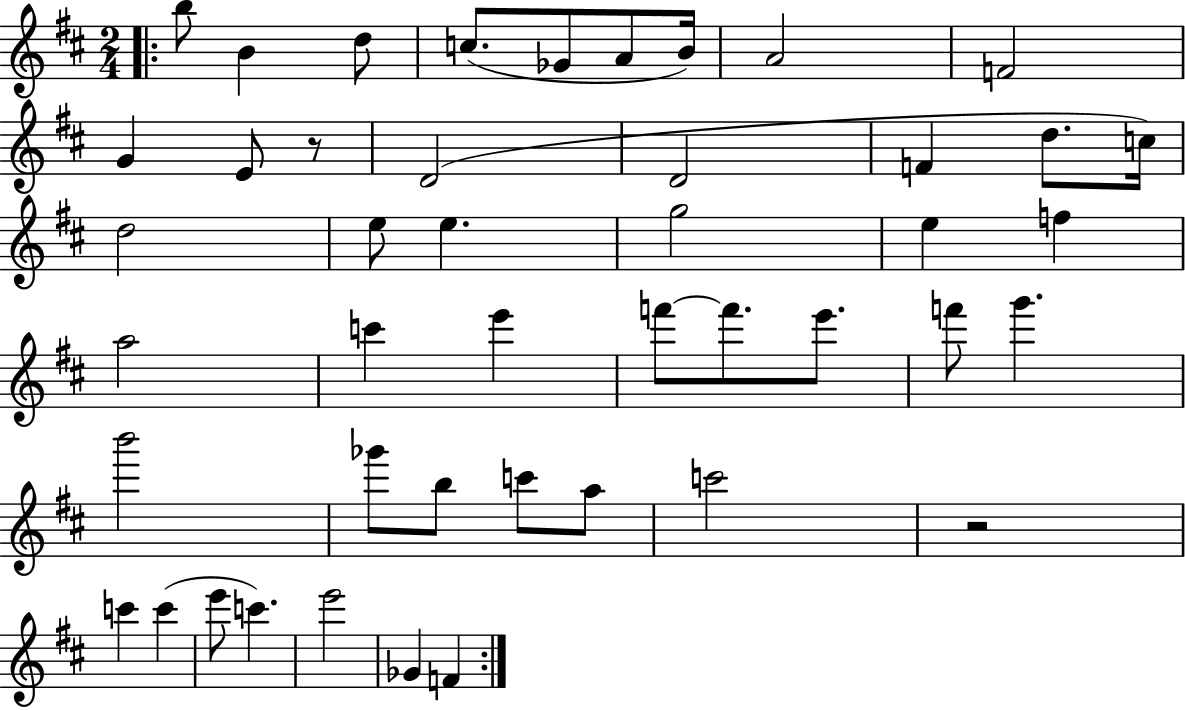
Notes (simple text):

B5/e B4/q D5/e C5/e. Gb4/e A4/e B4/s A4/h F4/h G4/q E4/e R/e D4/h D4/h F4/q D5/e. C5/s D5/h E5/e E5/q. G5/h E5/q F5/q A5/h C6/q E6/q F6/e F6/e. E6/e. F6/e G6/q. B6/h Gb6/e B5/e C6/e A5/e C6/h R/h C6/q C6/q E6/e C6/q. E6/h Gb4/q F4/q